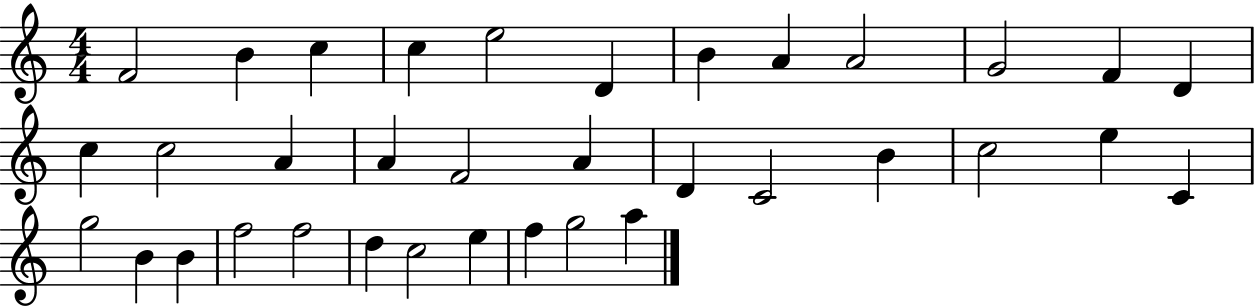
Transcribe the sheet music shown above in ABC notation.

X:1
T:
M:4/4
L:1/8
K:C
F4 B2 c2 | c2 e4 D2 | B2 A2 A4 | G4 F2 D2 |
c2 c4 A2 | A2 F4 A2 | D2 C4 B2 | c4 e2 C2 |
g4 B2 B2 | f4 f4 | d2 c4 e2 | f2 g4 a2 |]